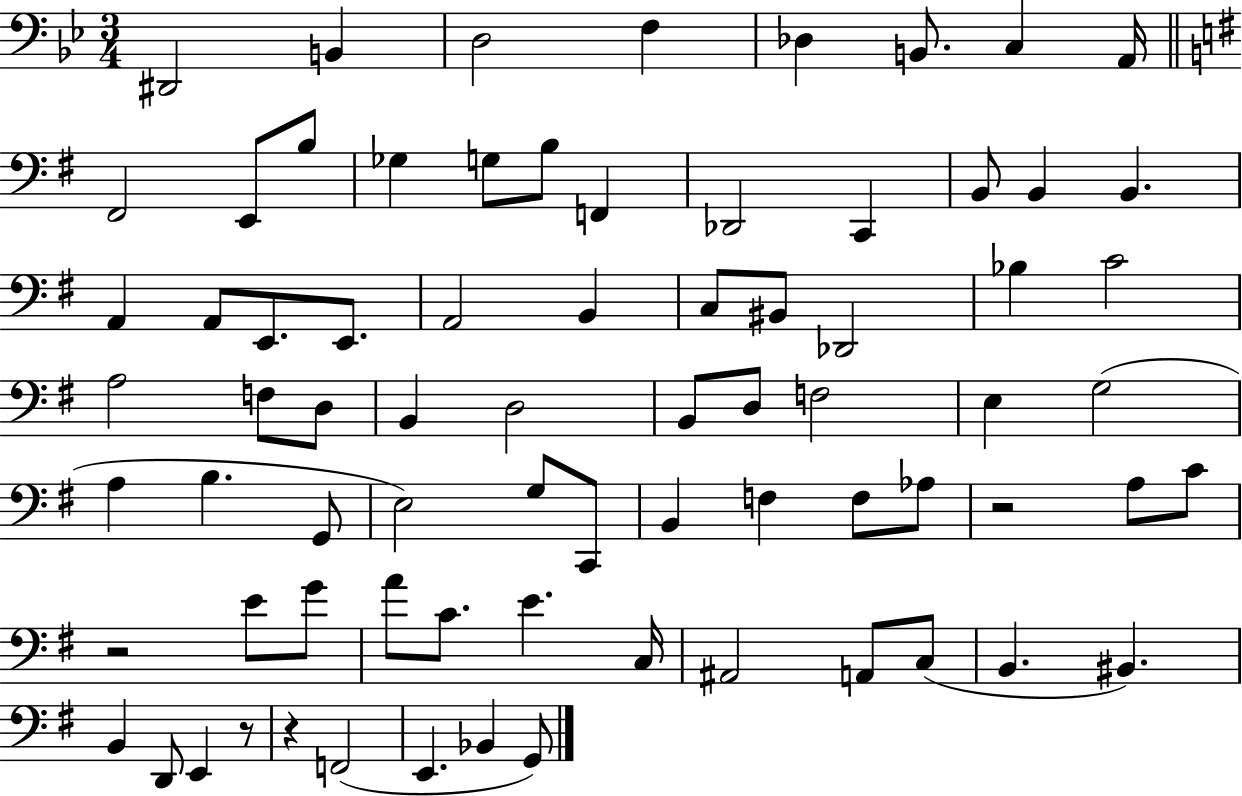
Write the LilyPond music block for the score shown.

{
  \clef bass
  \numericTimeSignature
  \time 3/4
  \key bes \major
  dis,2 b,4 | d2 f4 | des4 b,8. c4 a,16 | \bar "||" \break \key g \major fis,2 e,8 b8 | ges4 g8 b8 f,4 | des,2 c,4 | b,8 b,4 b,4. | \break a,4 a,8 e,8. e,8. | a,2 b,4 | c8 bis,8 des,2 | bes4 c'2 | \break a2 f8 d8 | b,4 d2 | b,8 d8 f2 | e4 g2( | \break a4 b4. g,8 | e2) g8 c,8 | b,4 f4 f8 aes8 | r2 a8 c'8 | \break r2 e'8 g'8 | a'8 c'8. e'4. c16 | ais,2 a,8 c8( | b,4. bis,4.) | \break b,4 d,8 e,4 r8 | r4 f,2( | e,4. bes,4 g,8) | \bar "|."
}